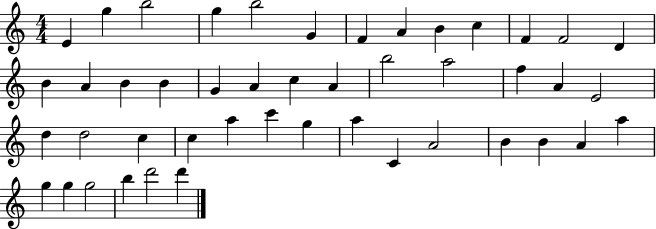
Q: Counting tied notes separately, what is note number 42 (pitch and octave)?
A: G5